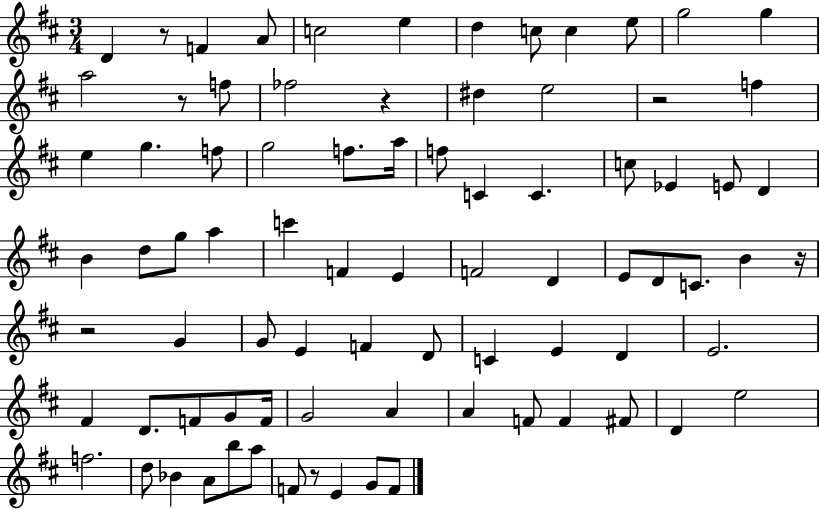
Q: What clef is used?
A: treble